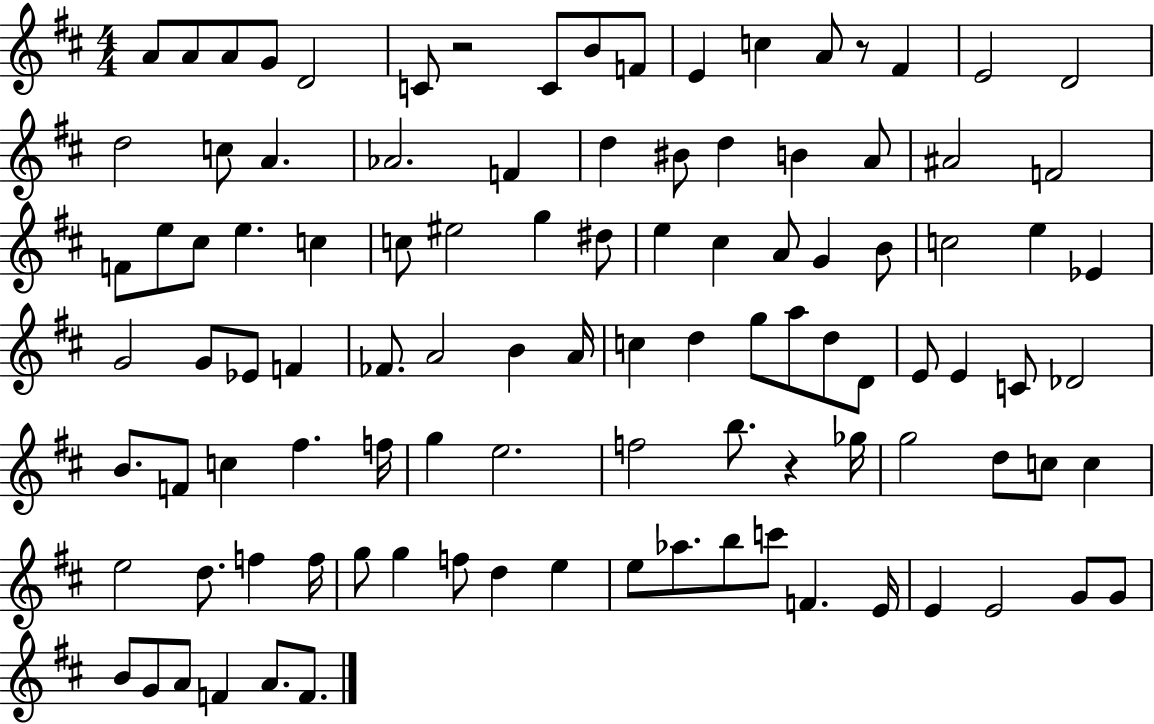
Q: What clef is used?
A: treble